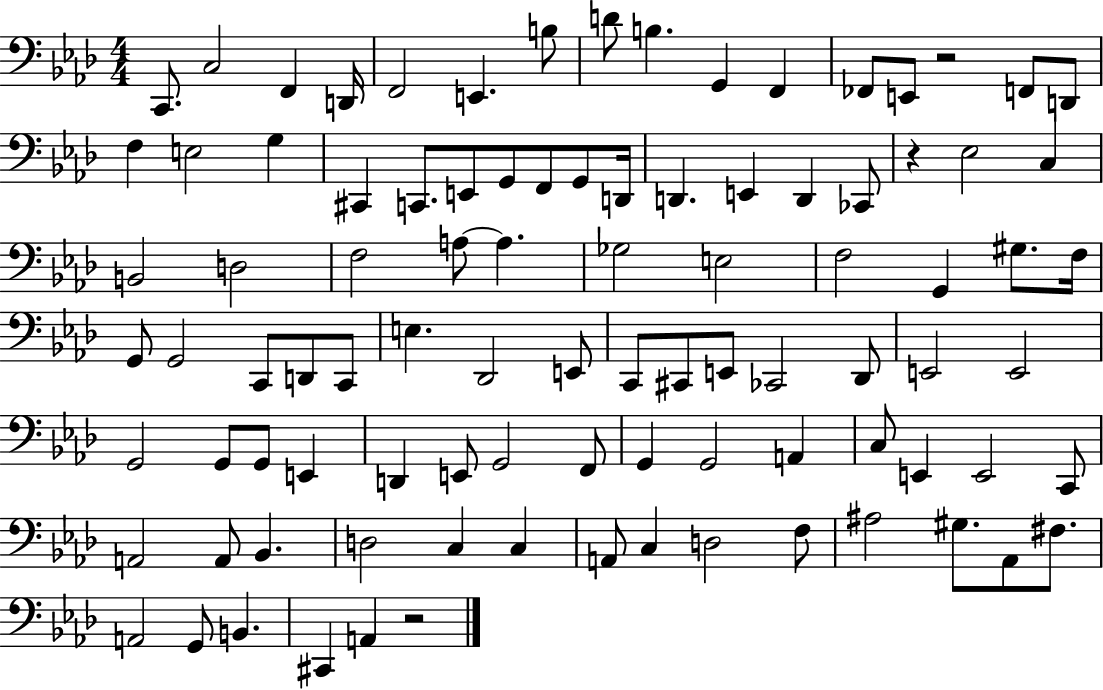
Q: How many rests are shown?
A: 3